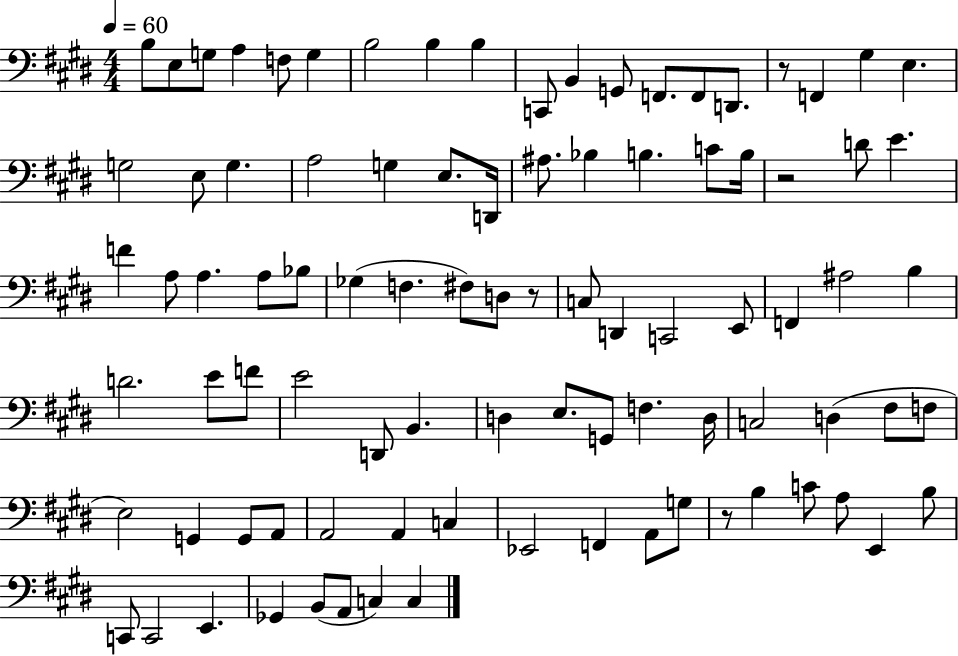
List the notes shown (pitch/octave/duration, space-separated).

B3/e E3/e G3/e A3/q F3/e G3/q B3/h B3/q B3/q C2/e B2/q G2/e F2/e. F2/e D2/e. R/e F2/q G#3/q E3/q. G3/h E3/e G3/q. A3/h G3/q E3/e. D2/s A#3/e. Bb3/q B3/q. C4/e B3/s R/h D4/e E4/q. F4/q A3/e A3/q. A3/e Bb3/e Gb3/q F3/q. F#3/e D3/e R/e C3/e D2/q C2/h E2/e F2/q A#3/h B3/q D4/h. E4/e F4/e E4/h D2/e B2/q. D3/q E3/e. G2/e F3/q. D3/s C3/h D3/q F#3/e F3/e E3/h G2/q G2/e A2/e A2/h A2/q C3/q Eb2/h F2/q A2/e G3/e R/e B3/q C4/e A3/e E2/q B3/e C2/e C2/h E2/q. Gb2/q B2/e A2/e C3/q C3/q